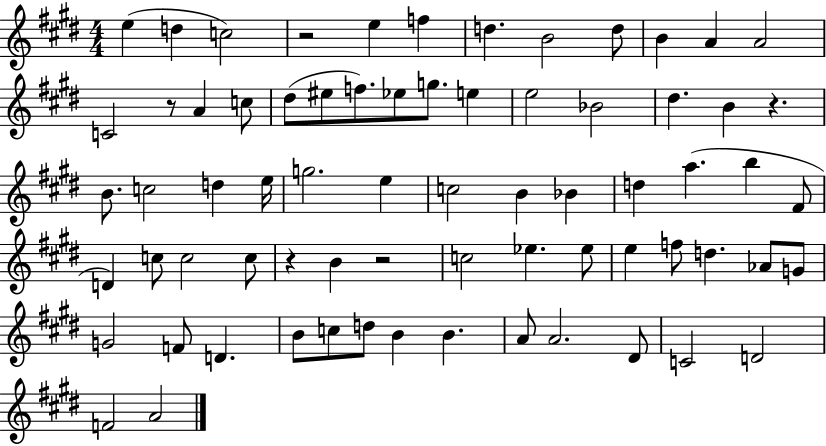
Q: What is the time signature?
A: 4/4